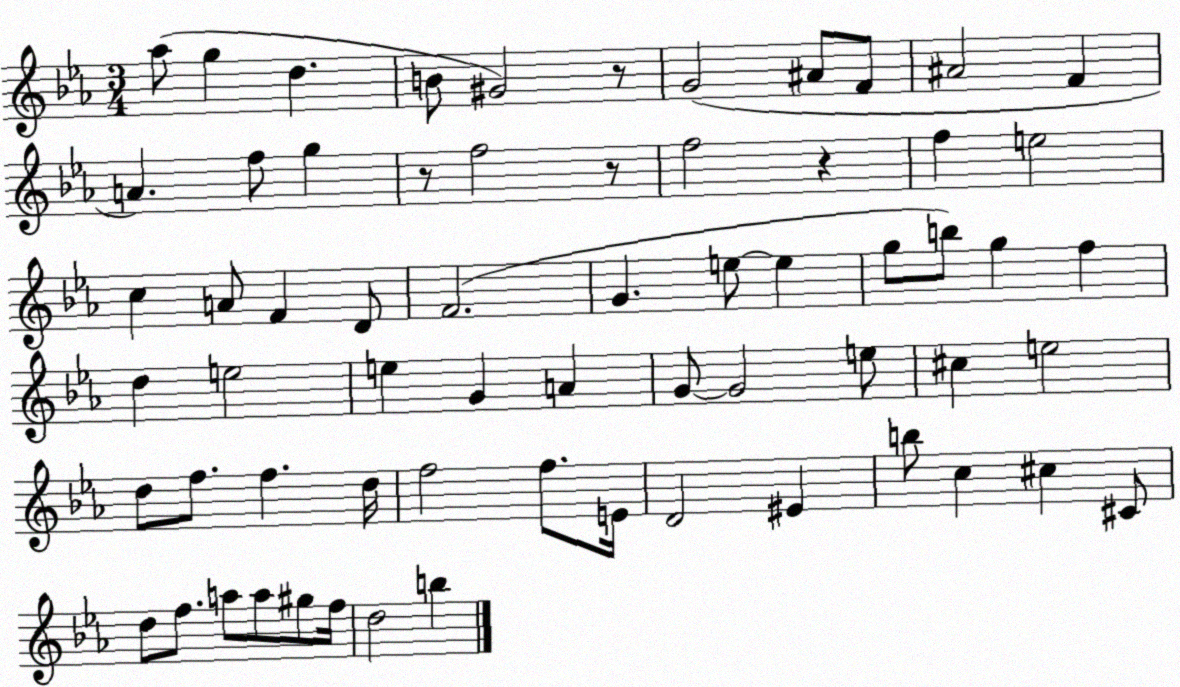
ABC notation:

X:1
T:
M:3/4
L:1/8
K:Eb
(a g2 d3 | =B ^G4) z | (G4 ^A F | ^A4 F2 |
=A3) f g2 | z f4 z | f4 z2 | f2 =e4 |
c2 =A F2 D | (F6 | G3 =e- =e2 | g =b) g2 f2 |
d2 =e4 | =e2 G2 =A2 | G- G4 =e | ^c2 =e4 |
d f3/2 f3 d/2 | f4 f3/2 =E/2 | D4 ^E2 | =b c2 ^c2 ^C |
d f3/2 =a =a ^g f/2 | d4 =b2 |]